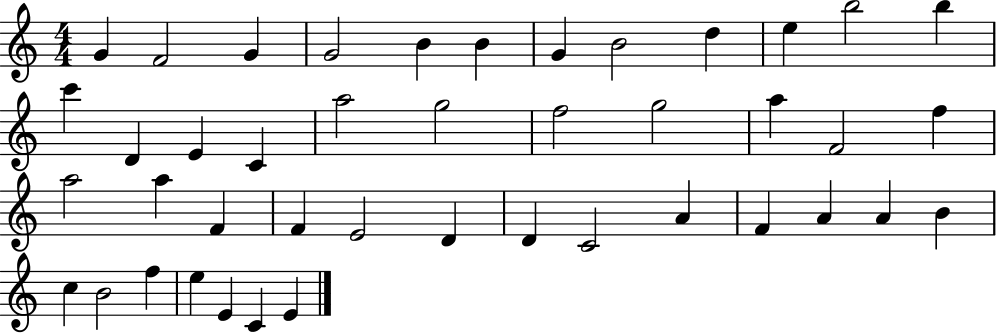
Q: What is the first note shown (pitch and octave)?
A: G4